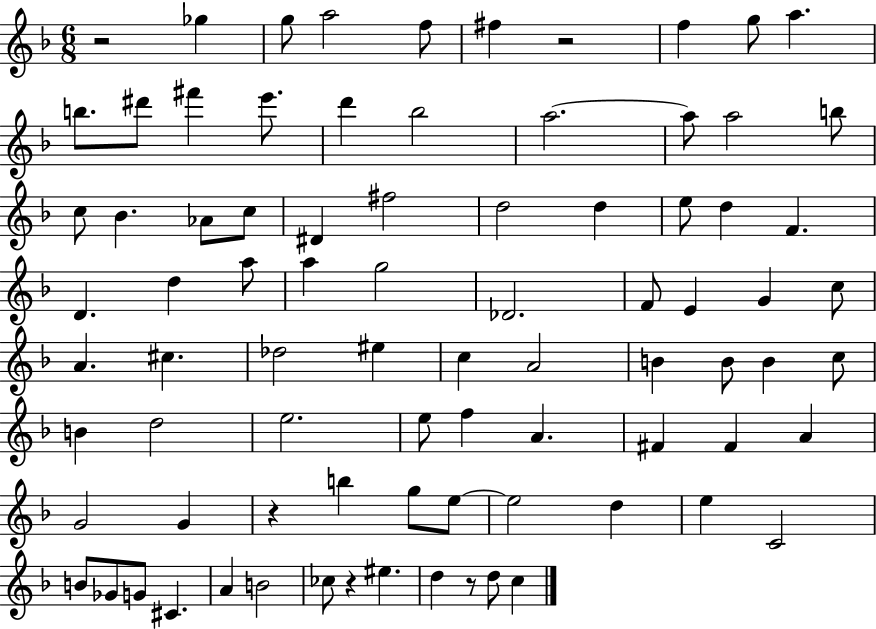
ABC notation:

X:1
T:
M:6/8
L:1/8
K:F
z4 _g2 | g a4 f | ^f2 z4 | f2 g a3 |
=b3/2 ^d' ^f'2 e'3/2 | d'2 b4 | a6- | a a4 =b |
c B3 _A c | ^D2 ^f4 | d4 d2 | e d2 F3 |
D3 d2 a | a2 g4 | _D6 | F E2 G2 c |
A3 ^c3 | _d4 ^e2 | c2 A4 | =B2 =B =B2 c |
=B2 d4 | e6 | e f2 A3 | ^F2 ^F2 A2 |
G4 G2 | z2 =b2 g e- | e4 d2 | e2 C4 |
=B _G =G ^C3 | A2 =B4 | _c z2 ^e3 | d2 z d c2 |]